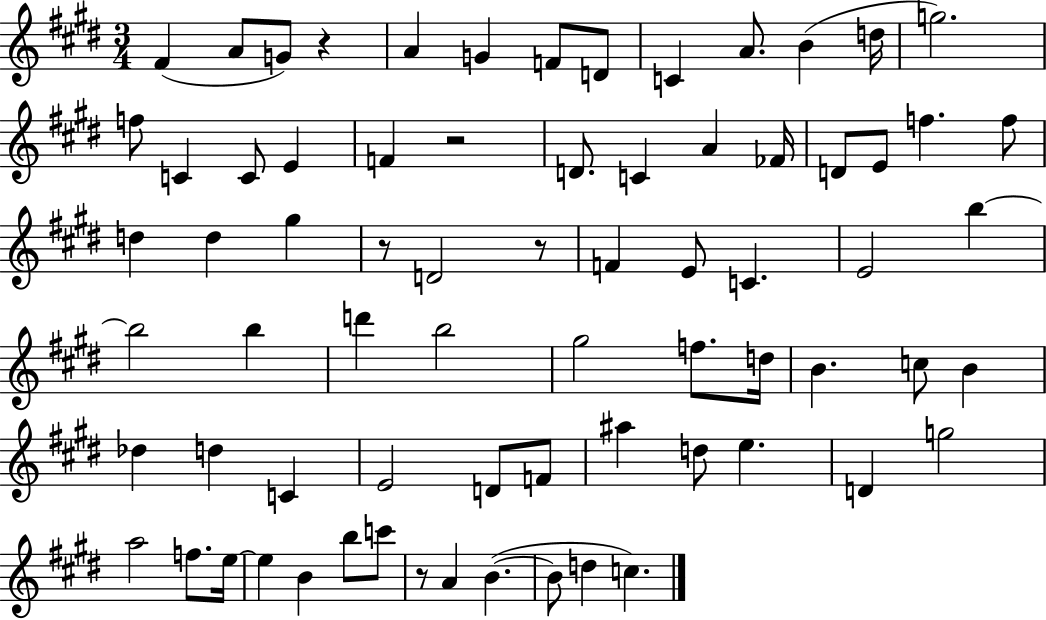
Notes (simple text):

F#4/q A4/e G4/e R/q A4/q G4/q F4/e D4/e C4/q A4/e. B4/q D5/s G5/h. F5/e C4/q C4/e E4/q F4/q R/h D4/e. C4/q A4/q Fb4/s D4/e E4/e F5/q. F5/e D5/q D5/q G#5/q R/e D4/h R/e F4/q E4/e C4/q. E4/h B5/q B5/h B5/q D6/q B5/h G#5/h F5/e. D5/s B4/q. C5/e B4/q Db5/q D5/q C4/q E4/h D4/e F4/e A#5/q D5/e E5/q. D4/q G5/h A5/h F5/e. E5/s E5/q B4/q B5/e C6/e R/e A4/q B4/q. B4/e D5/q C5/q.